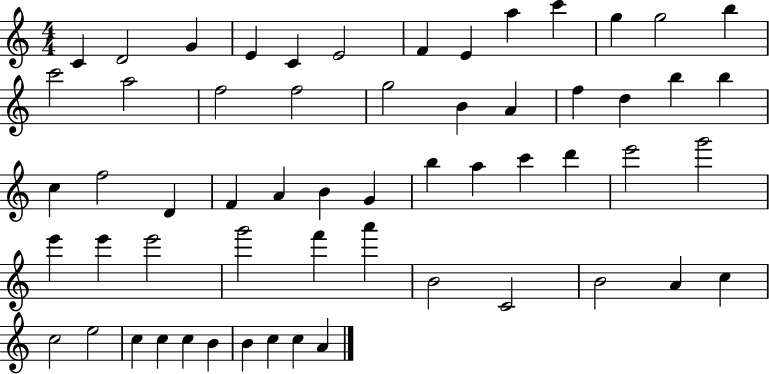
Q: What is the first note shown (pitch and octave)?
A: C4